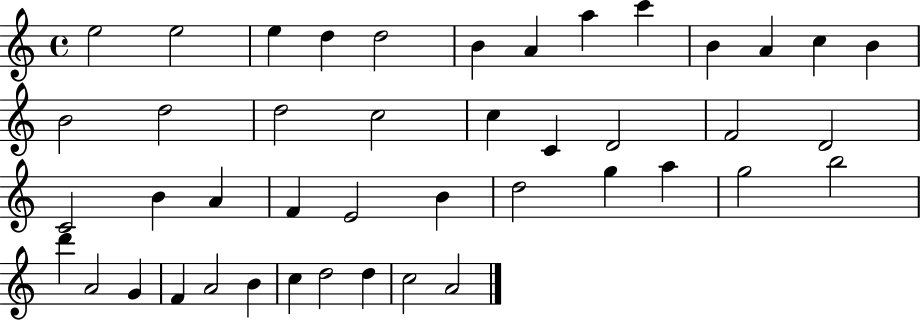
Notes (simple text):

E5/h E5/h E5/q D5/q D5/h B4/q A4/q A5/q C6/q B4/q A4/q C5/q B4/q B4/h D5/h D5/h C5/h C5/q C4/q D4/h F4/h D4/h C4/h B4/q A4/q F4/q E4/h B4/q D5/h G5/q A5/q G5/h B5/h D6/q A4/h G4/q F4/q A4/h B4/q C5/q D5/h D5/q C5/h A4/h